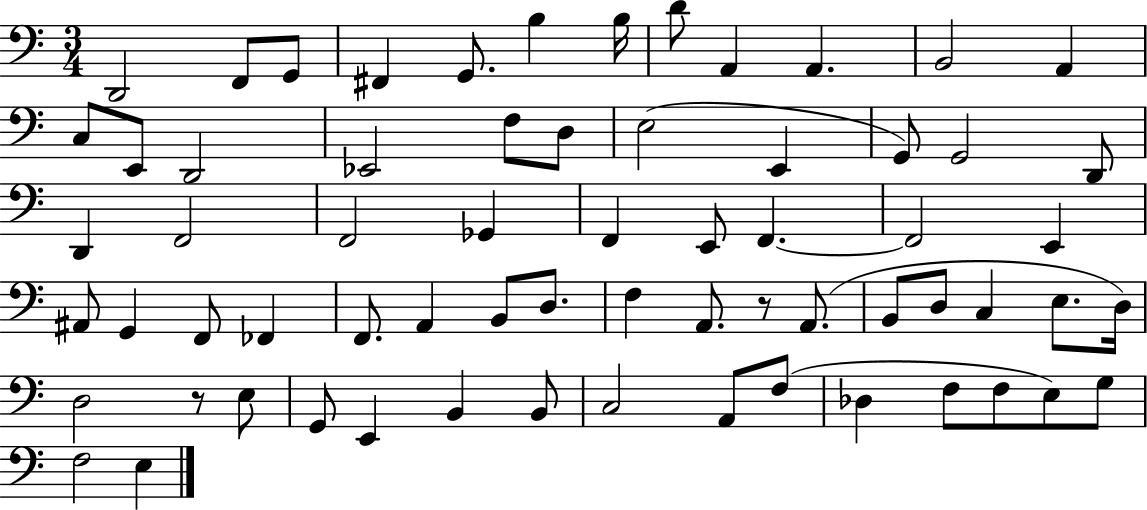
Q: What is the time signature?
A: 3/4